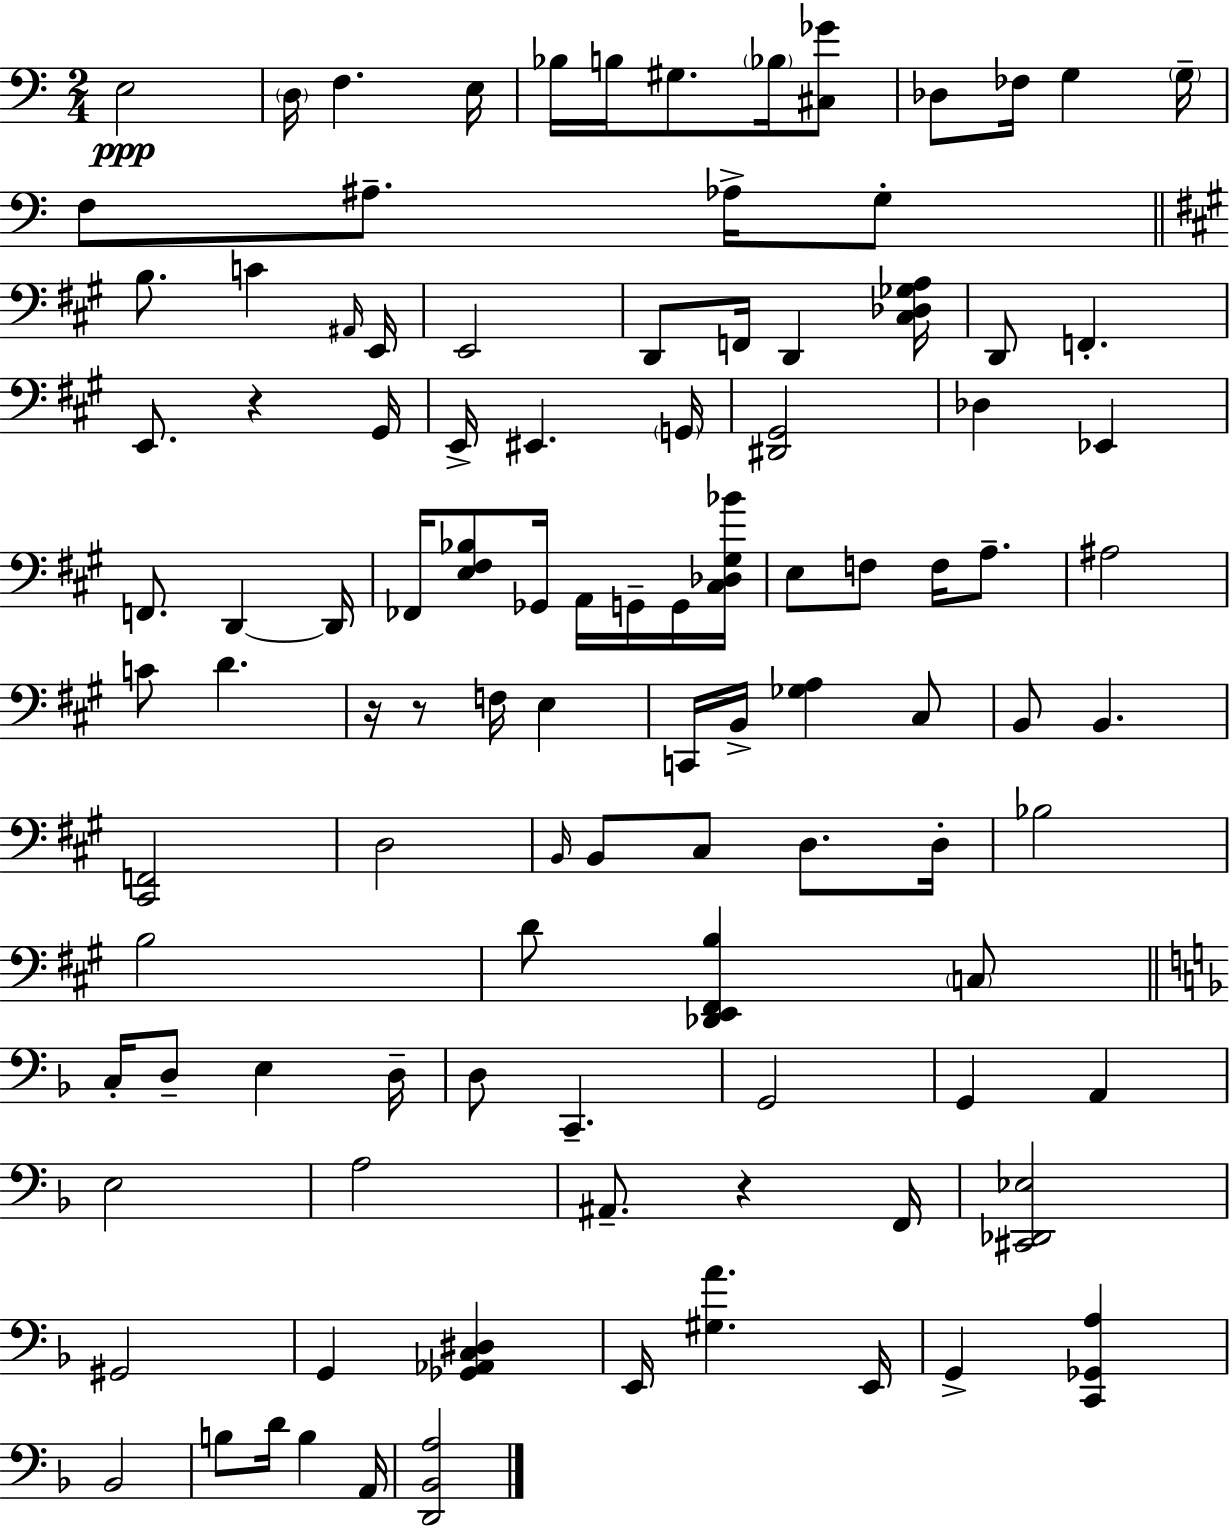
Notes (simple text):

E3/h D3/s F3/q. E3/s Bb3/s B3/s G#3/e. Bb3/s [C#3,Gb4]/e Db3/e Fb3/s G3/q G3/s F3/e A#3/e. Ab3/s G3/e B3/e. C4/q {A#2/s} E2/s E2/h D2/e F2/s D2/q [C#3,Db3,Gb3,A3]/s D2/e F2/q. E2/e. R/q G#2/s E2/s E#2/q. G2/s [D#2,G#2]/h Db3/q Eb2/q F2/e. D2/q D2/s Fb2/s [E3,F#3,Bb3]/e Gb2/s A2/s G2/s G2/s [C#3,Db3,G#3,Bb4]/s E3/e F3/e F3/s A3/e. A#3/h C4/e D4/q. R/s R/e F3/s E3/q C2/s B2/s [Gb3,A3]/q C#3/e B2/e B2/q. [C#2,F2]/h D3/h {B2/s} B2/e C#3/e D3/e. D3/s Bb3/h B3/h D4/e [Db2,E2,F#2,B3]/q C3/e C3/s D3/e E3/q D3/s D3/e C2/q. G2/h G2/q A2/q E3/h A3/h A#2/e. R/q F2/s [C#2,Db2,Eb3]/h G#2/h G2/q [Gb2,Ab2,C3,D#3]/q E2/s [G#3,A4]/q. E2/s G2/q [C2,Gb2,A3]/q Bb2/h B3/e D4/s B3/q A2/s [D2,Bb2,A3]/h